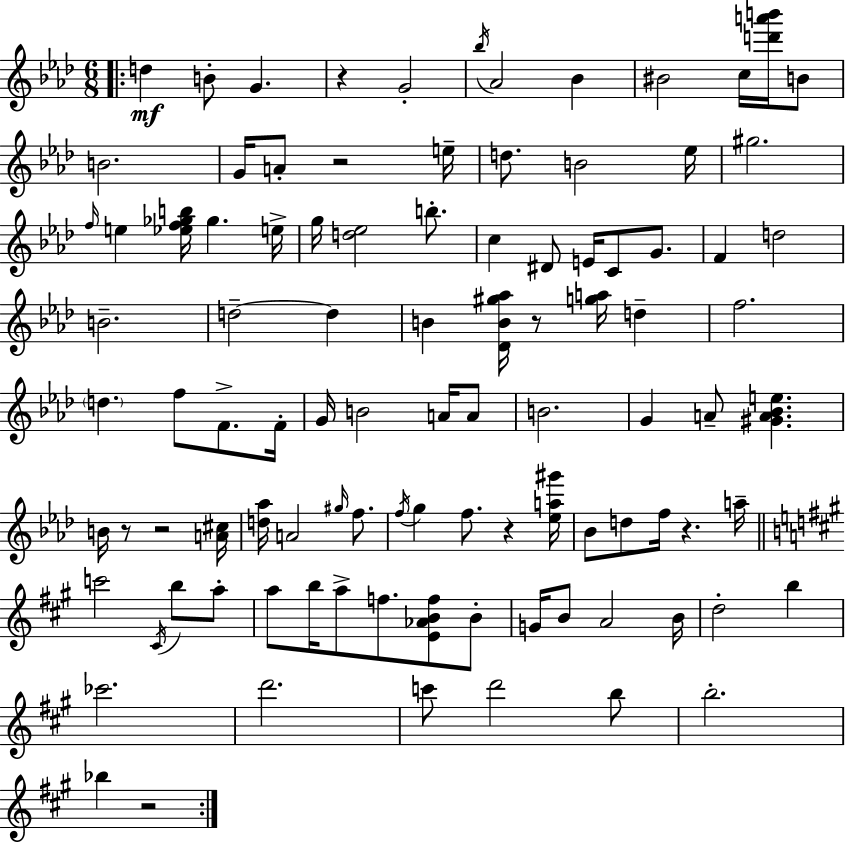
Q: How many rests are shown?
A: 8